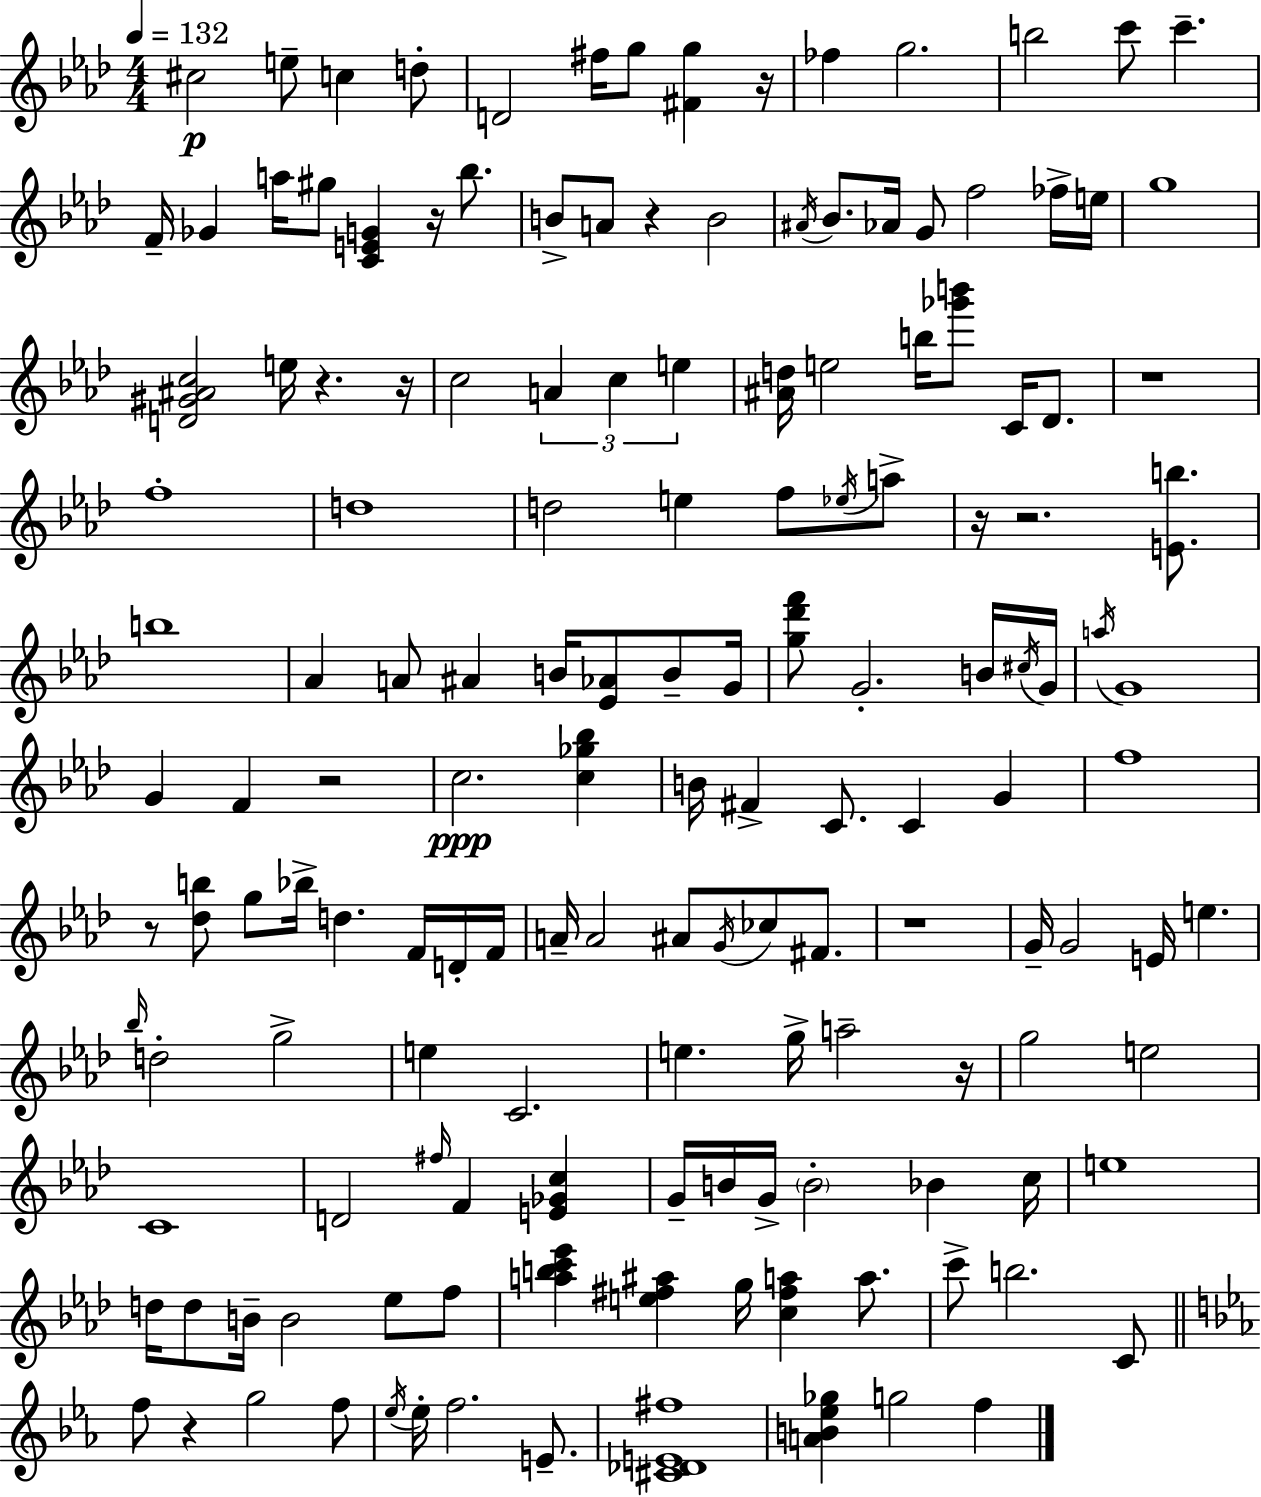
C#5/h E5/e C5/q D5/e D4/h F#5/s G5/e [F#4,G5]/q R/s Fb5/q G5/h. B5/h C6/e C6/q. F4/s Gb4/q A5/s G#5/e [C4,E4,G4]/q R/s Bb5/e. B4/e A4/e R/q B4/h {A#4/s} Bb4/e. Ab4/s G4/e F5/h Fb5/s E5/s G5/w [D4,G#4,A#4,C5]/h E5/s R/q. R/s C5/h 3(A4/q C5/q E5/q) [A#4,D5]/s E5/h B5/s [Gb6,B6]/e C4/s Db4/e. R/w F5/w D5/w D5/h E5/q F5/e {Eb5/s} A5/e R/s R/h. [E4,B5]/e. B5/w Ab4/q A4/e A#4/q B4/s [Eb4,Ab4]/e B4/e G4/s [G5,Db6,F6]/e G4/h. B4/s {C#5/s} G4/s {A5/s} G4/w G4/q F4/q R/h C5/h. [C5,Gb5,Bb5]/q B4/s F#4/q C4/e. C4/q G4/q F5/w R/e [Db5,B5]/e G5/e Bb5/s D5/q. F4/s D4/s F4/s A4/s A4/h A#4/e {G4/s} Cb5/e F#4/e. R/w G4/s G4/h E4/s E5/q. {Bb5/s} D5/h G5/h E5/q C4/h. E5/q. G5/s A5/h R/s G5/h E5/h C4/w D4/h {F#5/s} F4/q [E4,Gb4,C5]/q G4/s B4/s G4/s B4/h Bb4/q C5/s E5/w D5/s D5/e B4/s B4/h Eb5/e F5/e [A5,B5,C6,Eb6]/q [E5,F#5,A#5]/q G5/s [C5,F#5,A5]/q A5/e. C6/e B5/h. C4/e F5/e R/q G5/h F5/e {Eb5/s} Eb5/s F5/h. E4/e. [C#4,Db4,E4,F#5]/w [A4,B4,Eb5,Gb5]/q G5/h F5/q